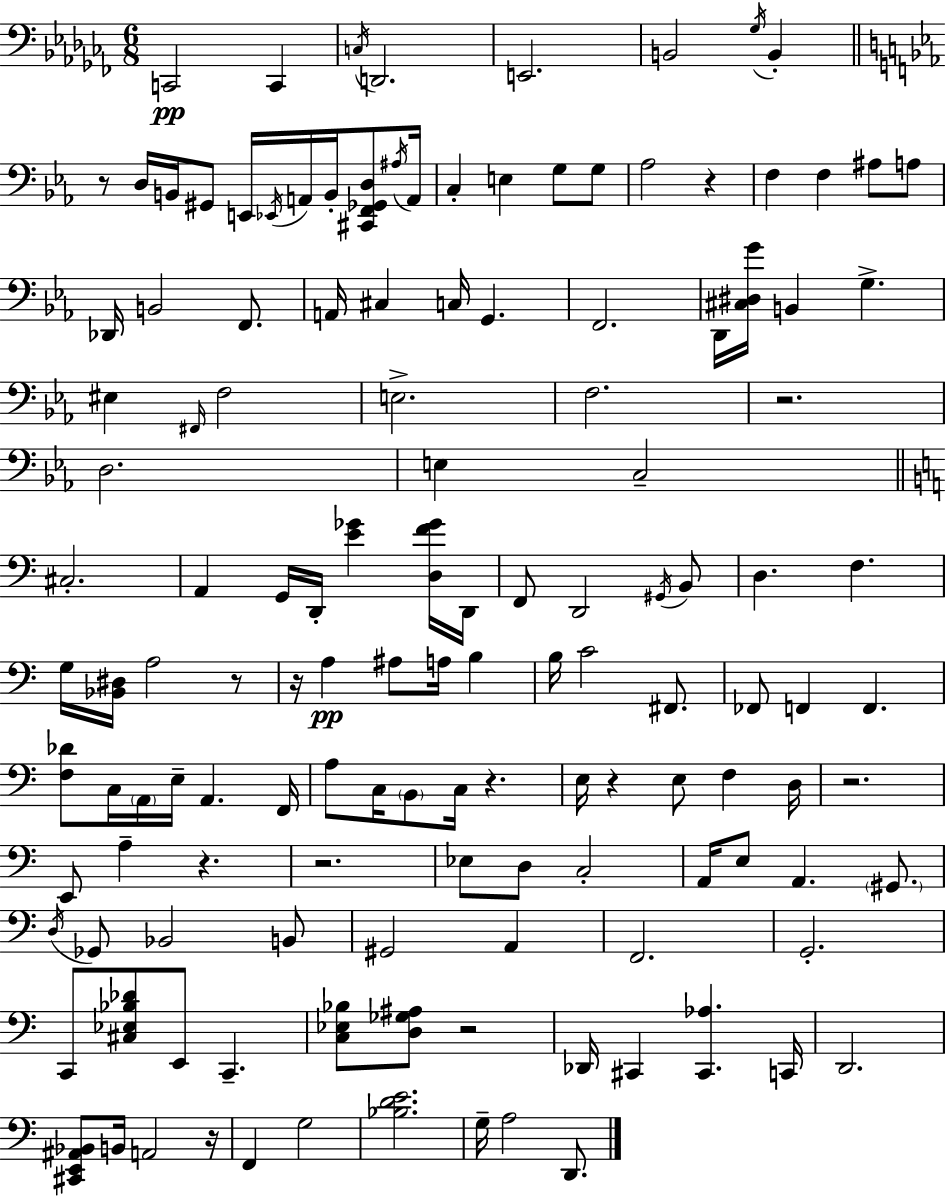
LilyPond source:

{
  \clef bass
  \numericTimeSignature
  \time 6/8
  \key aes \minor
  c,2\pp c,4 | \acciaccatura { c16 } d,2. | e,2. | b,2 \acciaccatura { ges16 } b,4-. | \break \bar "||" \break \key ees \major r8 d16 b,16 gis,8 e,16 \acciaccatura { ees,16 } a,16 b,16-. <cis, f, ges, d>8 \acciaccatura { ais16 } a,16 | c4-. e4 g8 g8 | aes2 r4 | f4 f4 ais8 a8 | \break des,16 b,2 f,8. | a,16 cis4 c16 g,4. | f,2. | d,16 <cis dis g'>16 b,4 g4.-> | \break eis4 \grace { fis,16 } f2 | e2.-> | f2. | r2. | \break d2. | e4 c2-- | \bar "||" \break \key c \major cis2.-. | a,4 g,16 d,16-. <e' ges'>4 <d f' ges'>16 d,16 | f,8 d,2 \acciaccatura { gis,16 } b,8 | d4. f4. | \break g16 <bes, dis>16 a2 r8 | r16 a4\pp ais8 a16 b4 | b16 c'2 fis,8. | fes,8 f,4 f,4. | \break <f des'>8 c16 \parenthesize a,16 e16-- a,4. f,16 | a8 c16 \parenthesize b,8 c16 r4. | e16 r4 e8 f4 d16 | r2. | \break e,8 a4-- r4. | r2. | ees8 d8 c2-. | a,16 e8 a,4. \parenthesize gis,8. | \break \acciaccatura { d16 } ges,8 bes,2 b,8 | gis,2 a,4 | f,2. | g,2.-. | \break c,8 <cis ees bes des'>8 e,8 c,4.-- | <c ees bes>8 <d ges ais>8 r2 | des,16 cis,4 <cis, aes>4. c,16 | d,2. | \break <cis, e, ais, bes,>8 b,16 a,2 r16 | f,4 g2 | <bes d' e'>2. | g16-- a2 d,8. | \break \bar "|."
}